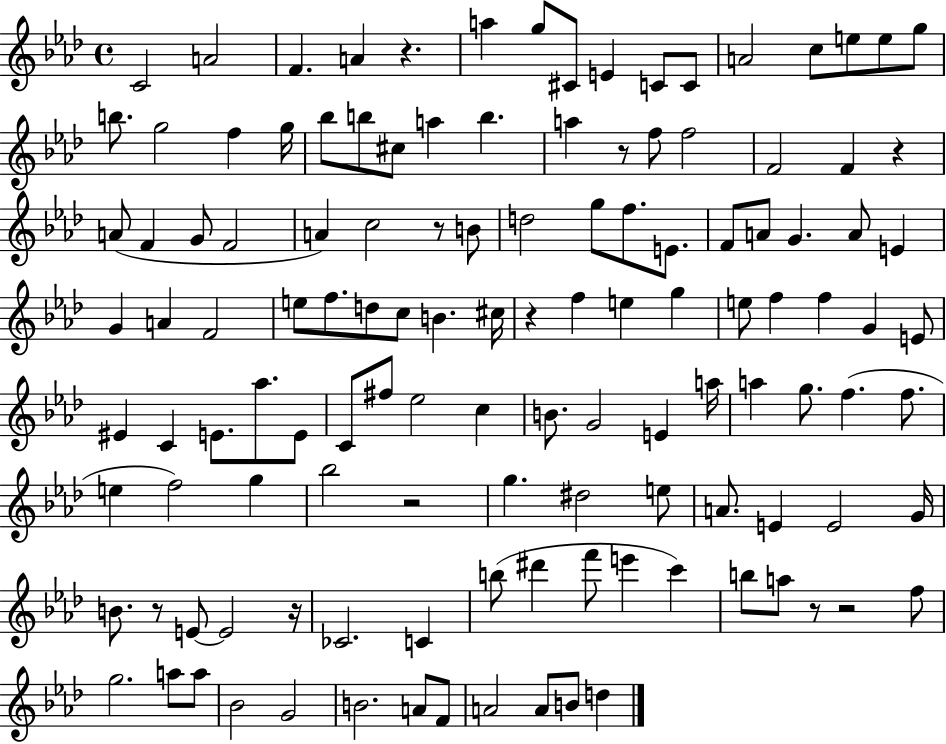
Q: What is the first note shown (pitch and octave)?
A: C4